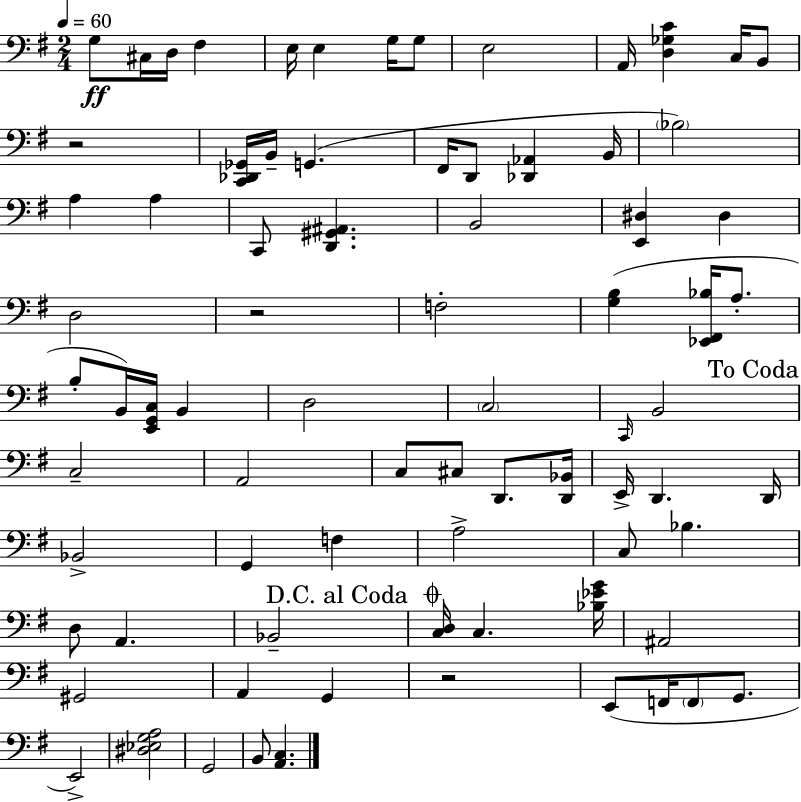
G3/e C#3/s D3/s F#3/q E3/s E3/q G3/s G3/e E3/h A2/s [D3,Gb3,C4]/q C3/s B2/e R/h [C2,Db2,Gb2]/s B2/s G2/q. F#2/s D2/e [Db2,Ab2]/q B2/s Bb3/h A3/q A3/q C2/e [D2,G#2,A#2]/q. B2/h [E2,D#3]/q D#3/q D3/h R/h F3/h [G3,B3]/q [Eb2,F#2,Bb3]/s A3/e. B3/e B2/s [E2,G2,C3]/s B2/q D3/h C3/h {C2/s} B2/h C3/h A2/h C3/e C#3/e D2/e. [D2,Bb2]/s E2/s D2/q. D2/s Bb2/h G2/q F3/q A3/h C3/e Bb3/q. D3/e A2/q. Bb2/h [C3,D3]/s C3/q. [Bb3,Eb4,G4]/s A#2/h G#2/h A2/q G2/q R/h E2/e F2/s F2/e G2/e. E2/h [D#3,Eb3,G3,A3]/h G2/h B2/e [A2,C3]/q.